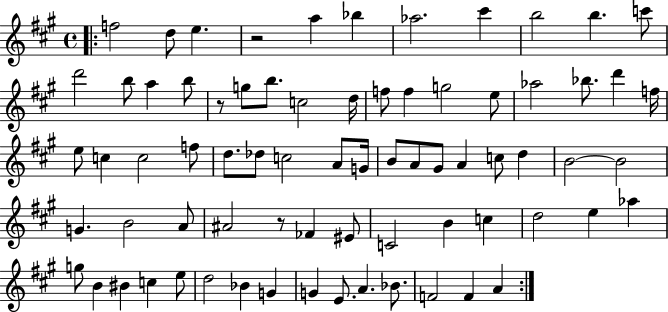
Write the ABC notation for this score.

X:1
T:
M:C
L:1/8
K:A
|: =f4 d e3 | z4 a2 _b2 | _a6 c'2 | b4 b3 =c' |
d'4 b a2 b | z =g b3/2 =c4 d/2 | =f =f2 =g4 e | _a4 _b3/2 d'2 =f/2 |
e =c2 =c4 =f | d3/2 _d =c4 A =G/2 | B A G A2 =c d2 | B4- B4 |
=G3 B4 A | ^A4 z _F2 ^E | =C4 B2 =c2 | d4 e2 _a2 |
=g B2 ^B2 =c2 e | d4 _B2 =G2 | =G2 E3/2 A3 _B3/2 | =F4 =F2 A2 :|